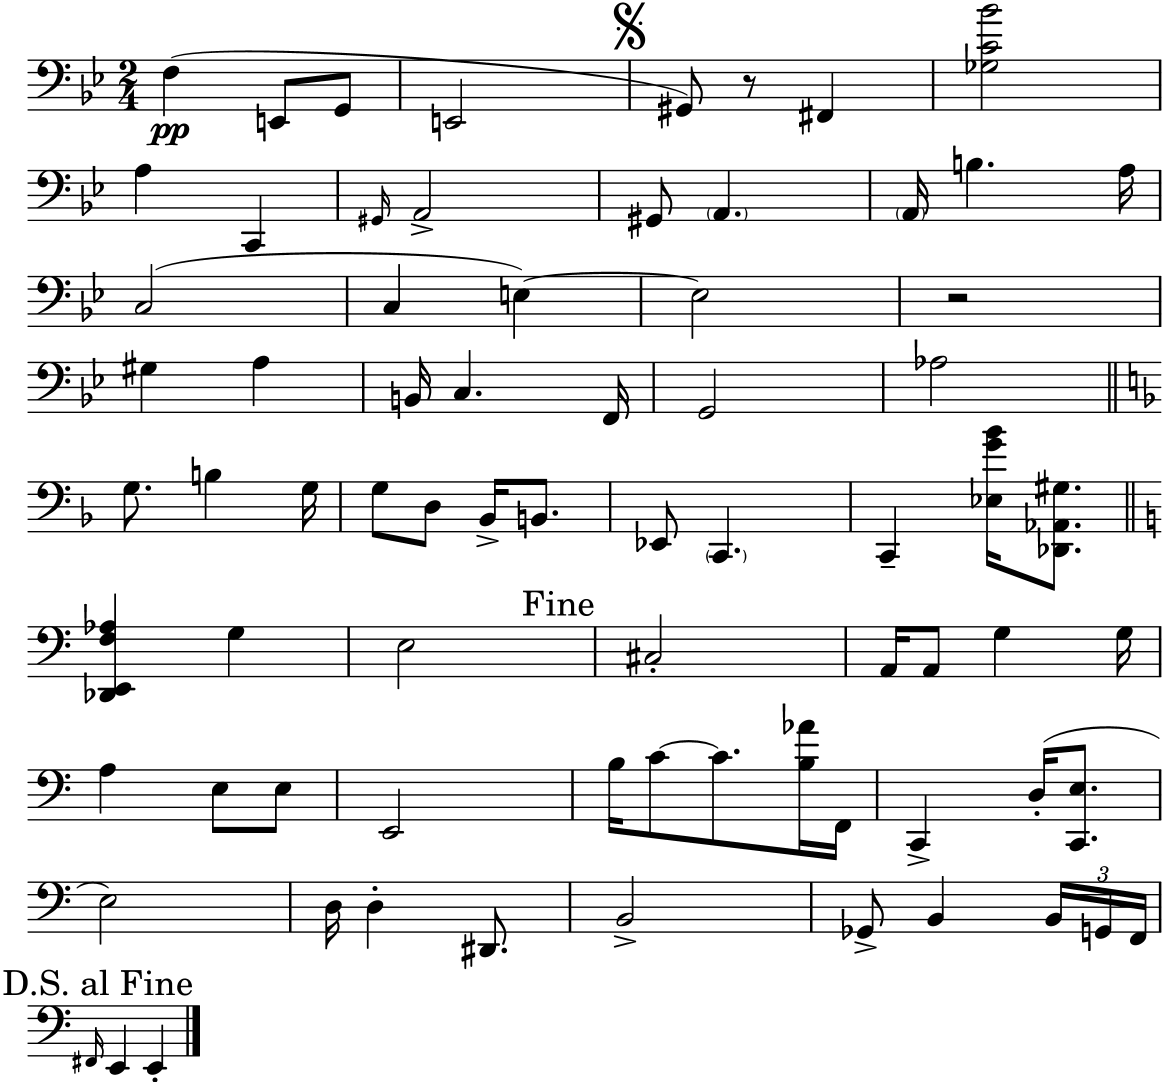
{
  \clef bass
  \numericTimeSignature
  \time 2/4
  \key g \minor
  f4(\pp e,8 g,8 | e,2 | \mark \markup { \musicglyph "scripts.segno" } gis,8) r8 fis,4 | <ges c' bes'>2 | \break a4 c,4 | \grace { gis,16 } a,2-> | gis,8 \parenthesize a,4. | \parenthesize a,16 b4. a16 | \break c2( | c4 e4~) | e2 | r2 | \break gis4 a4 | b,16 c4. f,16 | g,2 | aes2 | \break \bar "||" \break \key f \major g8. b4 g16 | g8 d8 bes,16-> b,8. | ees,8 \parenthesize c,4. | c,4-- <ees g' bes'>16 <des, aes, gis>8. | \break \bar "||" \break \key c \major <des, e, f aes>4 g4 | e2 | \once \override Score.RehearsalMark.break-visibility = #begin-of-line-invisible \once \override Score.RehearsalMark.self-alignment-X = #RIGHT \mark "Fine" cis2-. | a,16 a,8 g4 g16 | \break a4 e8 e8 | e,2 | b16 c'8~ c'8. <b aes'>16 f,16 | c,4-> d16-.( <c, e>8. | \break e2) | d16 d4-. dis,8. | b,2-> | ges,8-> b,4 \tuplet 3/2 { b,16 g,16 f,16 } | \break \grace { fis,16 } e,4 e,4-. | \once \override Score.RehearsalMark.break-visibility = #begin-of-line-invisible \once \override Score.RehearsalMark.self-alignment-X = #RIGHT \mark "D.S. al Fine" \bar "|."
}